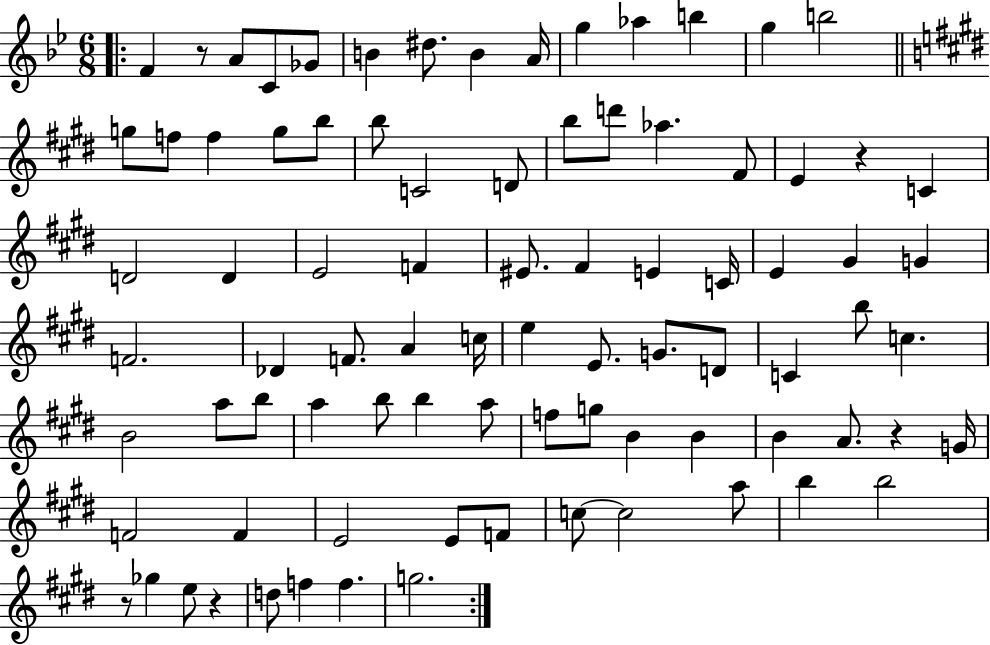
X:1
T:
M:6/8
L:1/8
K:Bb
|: F2 z A C _G | =B2 ^d3/2 =B2 A/2 | g2 _a2 =b2 | g2 =b4 ||
K:E
=g =f =f2 =g b | b =C4 =D | b =d' _a3 F | E2 z2 =C2 |
=D4 =D2 | E4 =F2 | ^E3/2 F2 =E2 =C/2 | E2 G2 =G2 |
=F6 | _D2 =F3/2 A2 =c/2 | e2 E3/2 =G3/2 =D | =C2 b =c3 |
B4 a b | a2 b b2 a | =f =g B2 B2 | B2 A3/2 z2 =G/2 |
=F4 =F2 | E4 E =F | =c- =c4 a | b2 b4 |
z _g2 e z2 | =d =f2 =f3 | =g6 :|